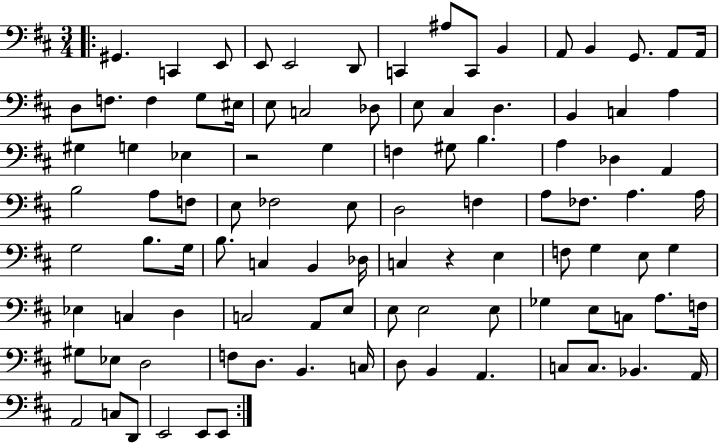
X:1
T:
M:3/4
L:1/8
K:D clef=bass
|: ^G,,3 =C,,2 E,, | E,, E,,4 D,, | =C,,2 ^A, =C,, B,,2 | A,, B,,2 G,,3/2 A,, A,,/2 |
D, =F,3/2 =F,2 G, ^E,/2 | E, =C,4 _D, | E, C,2 D,3 | B,,2 =C,2 A,2 |
^G,2 =G,2 _E,2 | z4 G,2 | =F,2 ^G, B,3 | A,2 _D,2 A,,2 |
B,4 A, =F, | E, _F,4 E, | D,4 =F,2 | A, _F,3/2 A,3 A,/2 |
G,4 B,3/2 G,/2 | B,3/2 =C,2 B,,2 _D,/2 | =C,2 z2 E,2 | =F, G,2 E, G,2 |
_E,2 =C,2 D,2 | =C,4 A,, E, | E, E,4 E, | _G,2 E, =C, A,3/2 =F,/2 |
^G, _E, D,4 | =F, D,3/2 B,,3 =C,/2 | D, B,,2 A,,3 | =C, =C,3/2 _B,,3 A,,/2 |
A,,4 =C, D,, | E,,4 E,, E,, :|